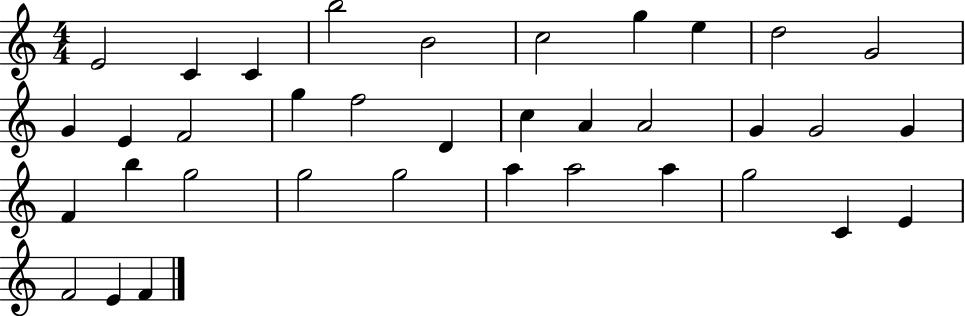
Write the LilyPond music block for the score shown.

{
  \clef treble
  \numericTimeSignature
  \time 4/4
  \key c \major
  e'2 c'4 c'4 | b''2 b'2 | c''2 g''4 e''4 | d''2 g'2 | \break g'4 e'4 f'2 | g''4 f''2 d'4 | c''4 a'4 a'2 | g'4 g'2 g'4 | \break f'4 b''4 g''2 | g''2 g''2 | a''4 a''2 a''4 | g''2 c'4 e'4 | \break f'2 e'4 f'4 | \bar "|."
}